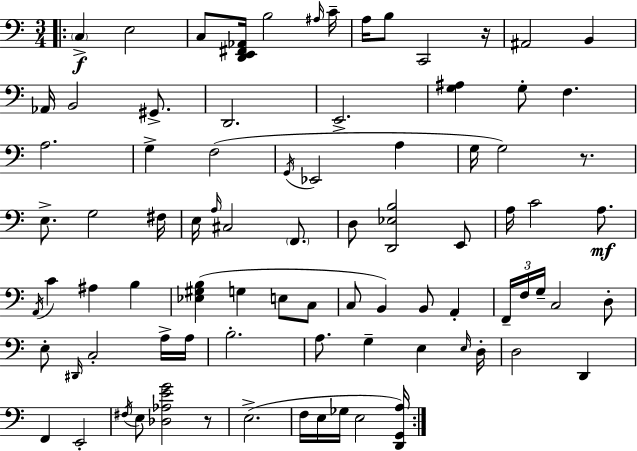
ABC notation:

X:1
T:
M:3/4
L:1/8
K:C clef=bass
|: !f!!accent!C,2 E,4 | C, [D,,E,,^F,,_A,,]/2 B,4 {^A,/2} !tenuto!C/2 | A,/2 B, C,,4 z/2 | ^A,,4 B,,2 |
_A,,/2 B,,4 !accent!^G,,3/2 | D,,6 | !accent!E,,6 | [G,^A,]2 .G, F,3 |
A,6 | !accent!G,2 (F,4 | {/G,,/2} _E,,4 A,2 | G,/2 G,4) z3/2 |
!accent!E,3/2 G,4 ^F,/2 | E,/2 {A,/2} ^C,4 F,,3/2 | D, [D,,_E,B,]4 =E,, | A,/2 C4 !mf!A,3/2 |
{/A,,/2} C2 ^A,2 B,2 | ([_E,^G,B,]2 =G,2 =E, C, | C, B,,2) B,, .A,,2 | (3!tenuto!F,,/2 F,/2 !tenuto!G,/2 C,4 .D, |
.E, {^D,,/2} .C,4 !accent!A,/2 A,/2 | .B,6 | A,3/2 !tenuto!G,2 E,2 {E,/2} .D,/2 | D,4 D,,2 |
F,,2 .E,,4 | {/^F,/2} E, [_D,_A,EG]4 z | (!accent!E,6 | F,/2 E,/2 _G,/2 E,4 [D,,=G,,A,]/2) :|